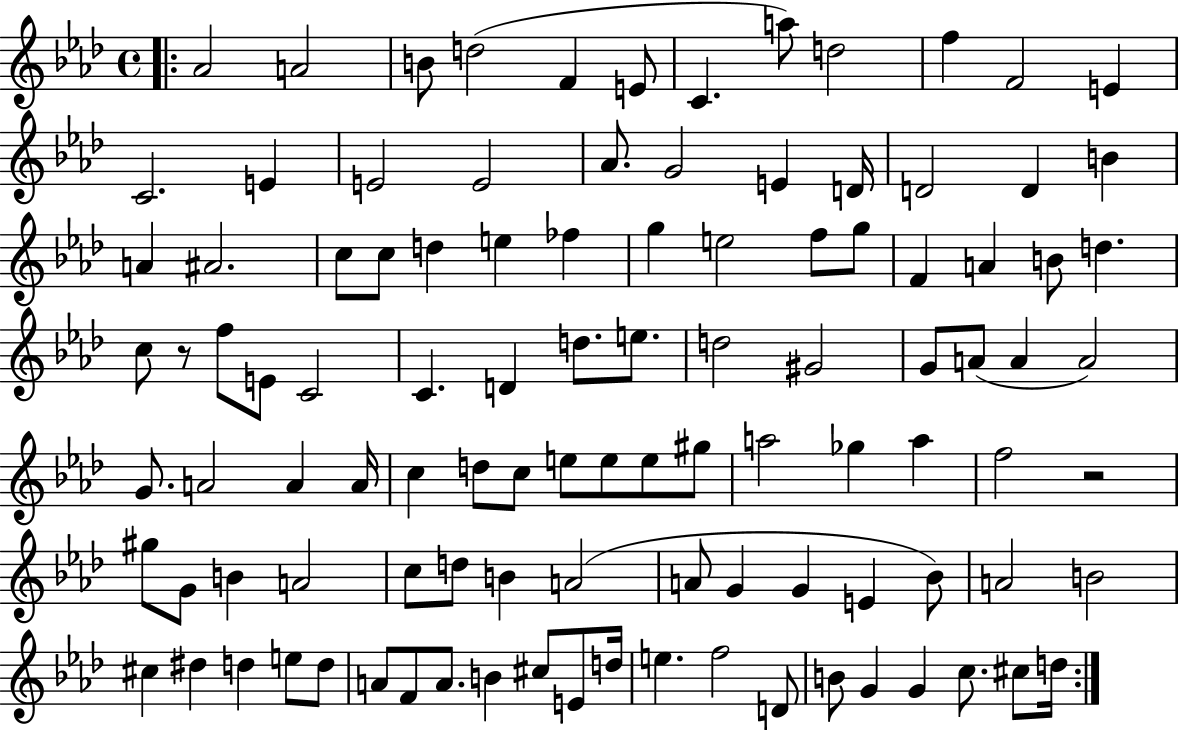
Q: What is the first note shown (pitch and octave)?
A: Ab4